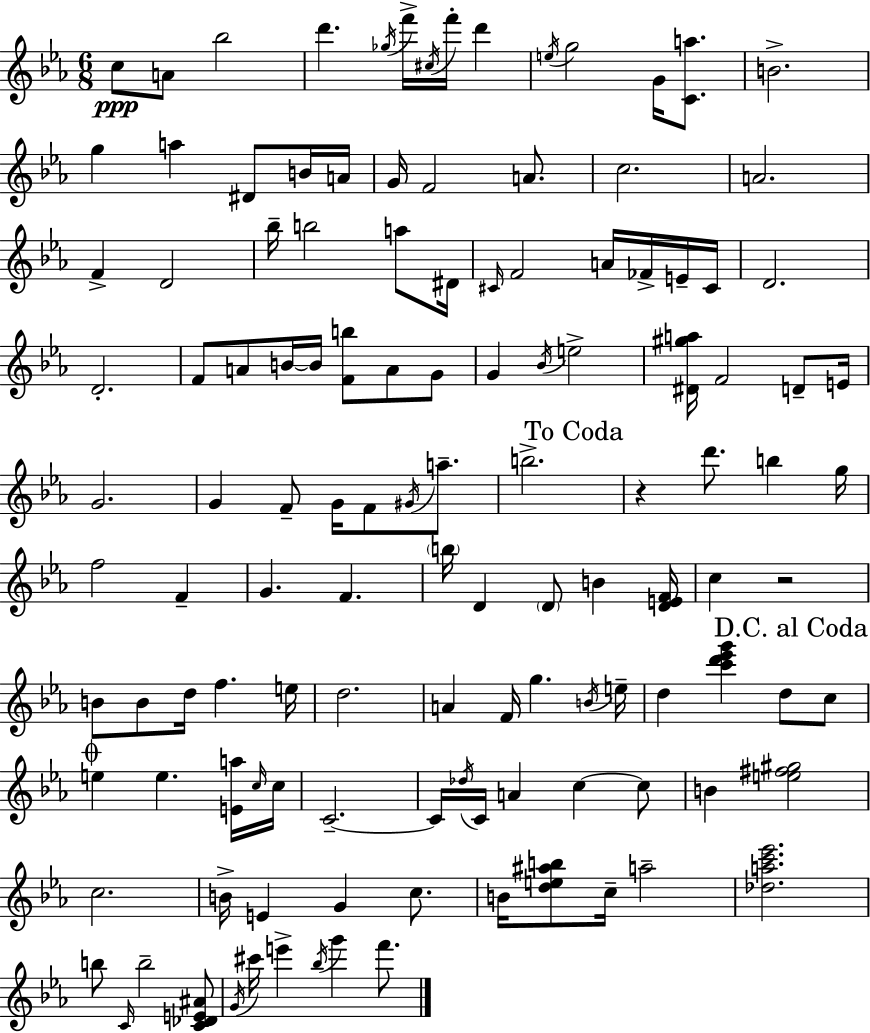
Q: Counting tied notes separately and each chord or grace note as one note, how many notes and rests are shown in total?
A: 124